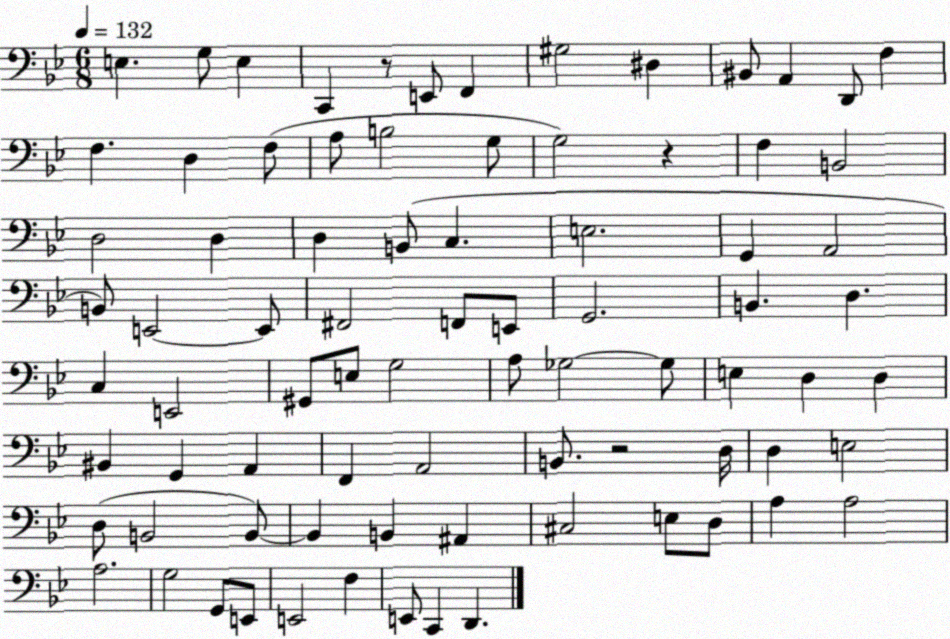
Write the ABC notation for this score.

X:1
T:
M:6/8
L:1/8
Q:1/4=132
K:Bb clef=bass
=E,3 G, =E,2 | C,,2 z =E,, F,,2 | ^G,4 ^D,2 | ^B,, A,,2 D,, F,2 |
F,3 D,2 (F, | A, =B,4 G, | G,4) z2 | F,2 =B,,4 |
D,4 D,2 | D,2 (=B,, C,3 | =E,6 | G,,2 A,,4 |
=B,,) =E,,4- =E,, | ^F,,4 =F,, =E,, | G,,6 | =B,,3 D,3 |
C,2 =E,,4 | ^G,, =E, =G,4 | A, _G,4- _G, | =E,2 D,2 D,2 |
^B,,2 G,,2 A,,2 | F,,2 A,,4 | =B,,3/2 z4 D,/2 | D,2 =E,4 |
(D, =B,,4 =B,,-) | =B,,2 =B,,2 ^A,,2 | ^C,4 =E, D, | A,2 A,4 |
A,6 | G,4 G,, =E,, | =E,,4 F,2 | =E,, C,,2 D,,3 |]